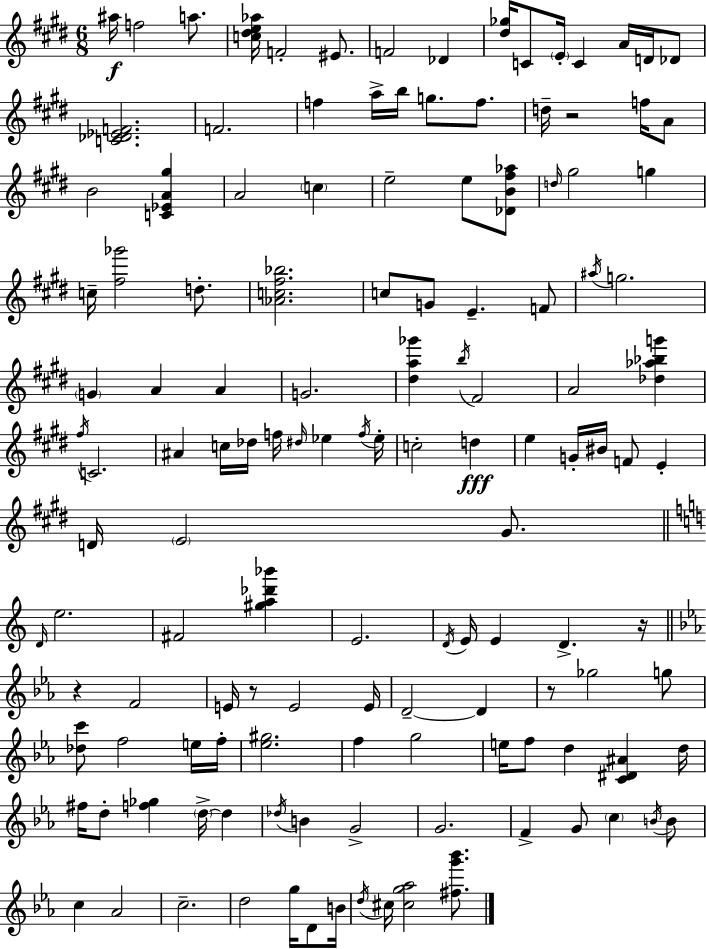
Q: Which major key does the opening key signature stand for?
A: E major